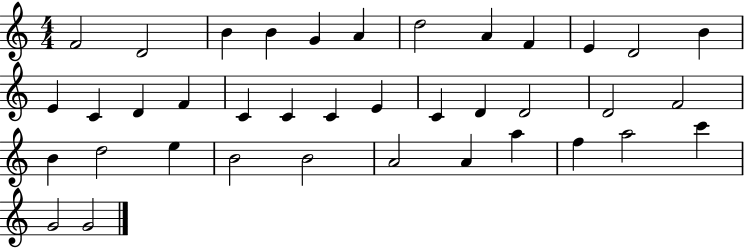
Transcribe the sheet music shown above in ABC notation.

X:1
T:
M:4/4
L:1/8
K:C
F4 D4 | B2 B2 G2 A2 | d4 A2 F2 | E2 D4 B2 |
E2 C2 D2 F2 | C2 C2 C2 E2 | C2 D2 D4 | D4 F4 |
B2 d4 e2 | B4 B4 | A4 A2 a2 | f2 a4 c'2 |
G4 G4 |]